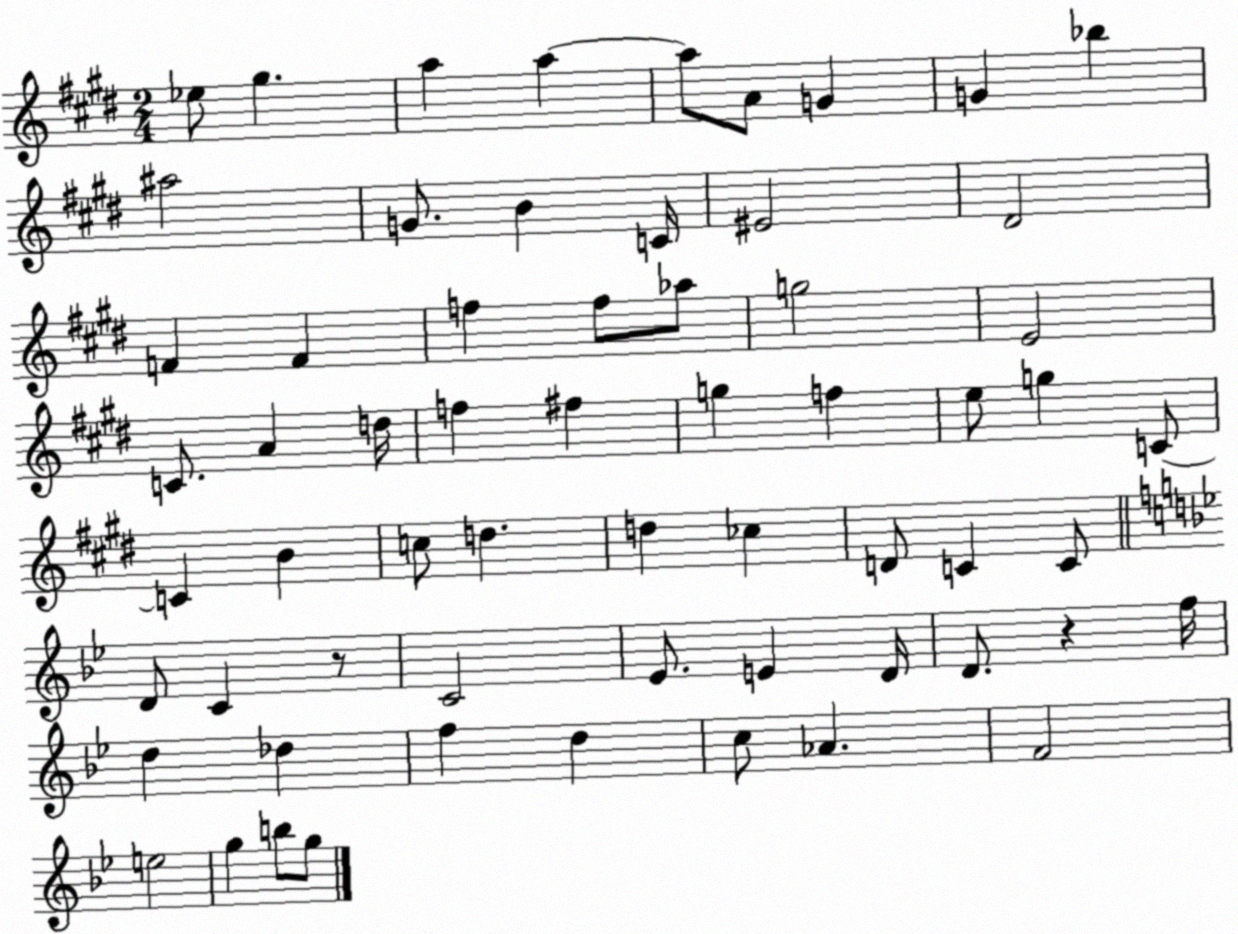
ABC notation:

X:1
T:
M:2/4
L:1/8
K:E
_e g3 | a2 a2- | a A =G2 | =G2 _b2 |
^a4 | =G3/2 B2 =C/2 | ^E4 | D4 |
=F2 =F2 | =f2 =f _a | =g4 | E4 |
=C3/2 A2 =d/2 | =f2 ^f2 | =g2 =f2 | e =g2 =C- |
=C2 B2 | =c =d3 | =d2 _c2 | =D =C2 =C ||
K:Gm
D C2 z | C4 | E3/2 =E2 D/2 | D3/2 z2 f/2 |
d2 _d2 | f2 d2 | c _A3 | F4 |
=e4 | g2 =b g |]